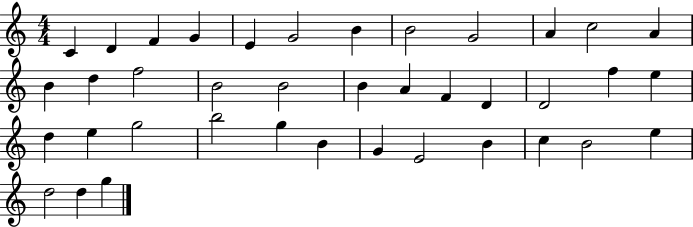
X:1
T:
M:4/4
L:1/8
K:C
C2 D2 F2 G2 | E2 G4 B2 | B4 G4 | A2 c4 A2 |
B2 d2 f4 | B4 B4 | B2 A2 F2 D2 | D4 f2 e2 |
d2 e2 g4 | b4 g2 B2 | G2 E4 B2 | c2 B4 e2 |
d4 d2 g2 |]